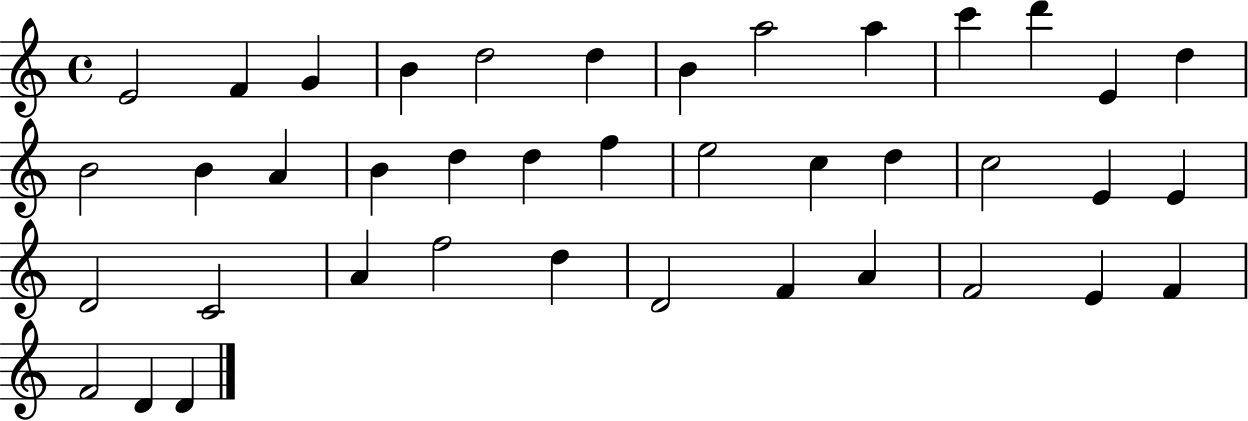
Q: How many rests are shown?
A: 0